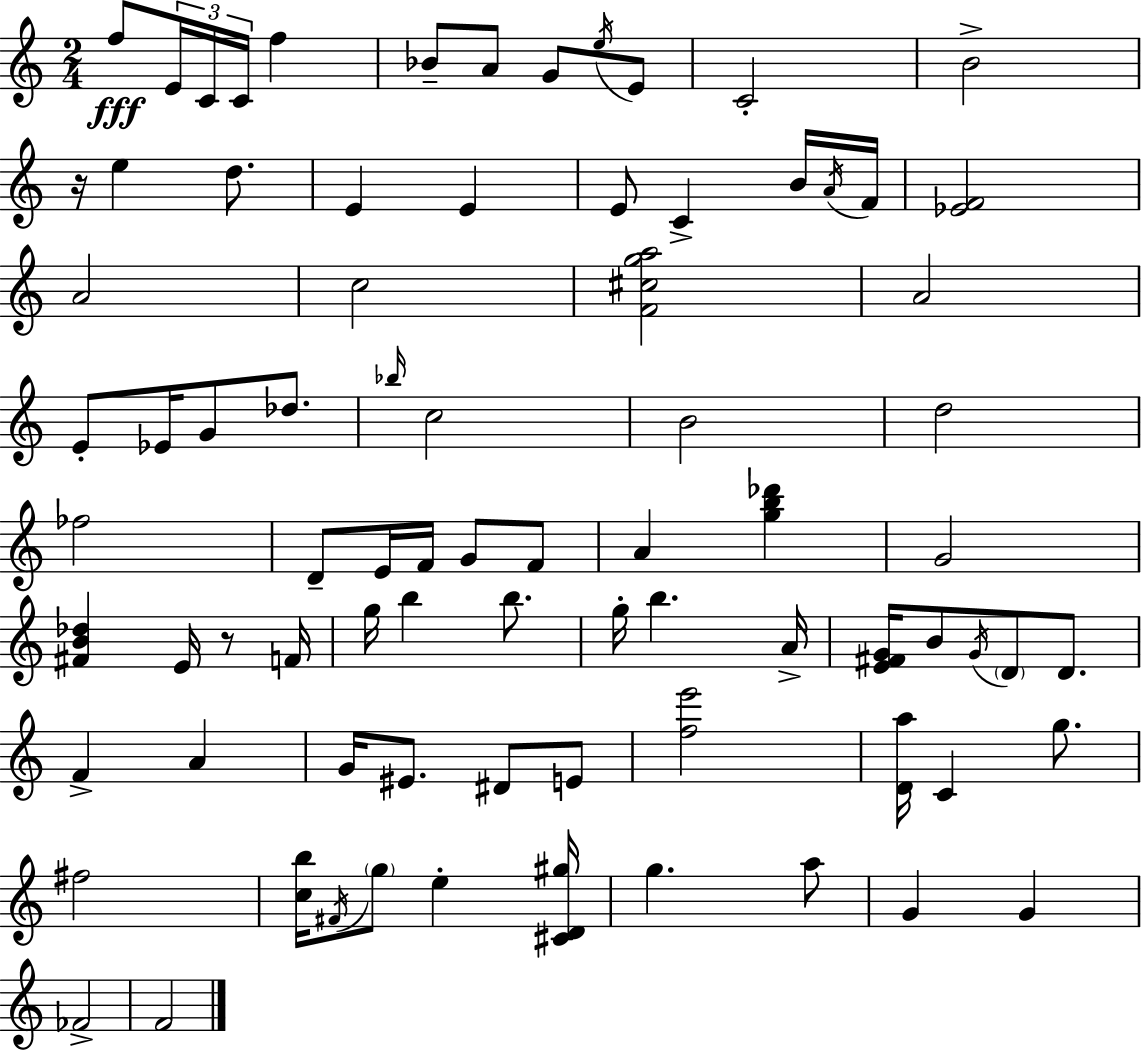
F5/e 3(E4/s C4/s C4/s) F5/q Bb4/e A4/e G4/e {E5/s} E4/e C4/h B4/h R/s E5/q D5/e. E4/q E4/q E4/e C4/q B4/s {A4/s} F4/s [Eb4,F4]/h A4/h C5/h [F4,C#5,G5,A5]/h A4/h E4/e Eb4/s G4/e Db5/e. {Bb5/s} C5/h B4/h D5/h Fb5/h D4/e E4/s F4/s G4/e F4/e A4/q [G5,B5,Db6]/q G4/h [F#4,B4,Db5]/q E4/s R/e F4/s G5/s B5/q B5/e. G5/s B5/q. A4/s [E4,F#4,G4]/s B4/e {G4/s} D4/e D4/e. F4/q A4/q G4/s E#4/e. D#4/e E4/e [F5,E6]/h [D4,A5]/s C4/q G5/e. F#5/h [C5,B5]/s {F#4/s} G5/e E5/q [C#4,D4,G#5]/s G5/q. A5/e G4/q G4/q Fb4/h F4/h